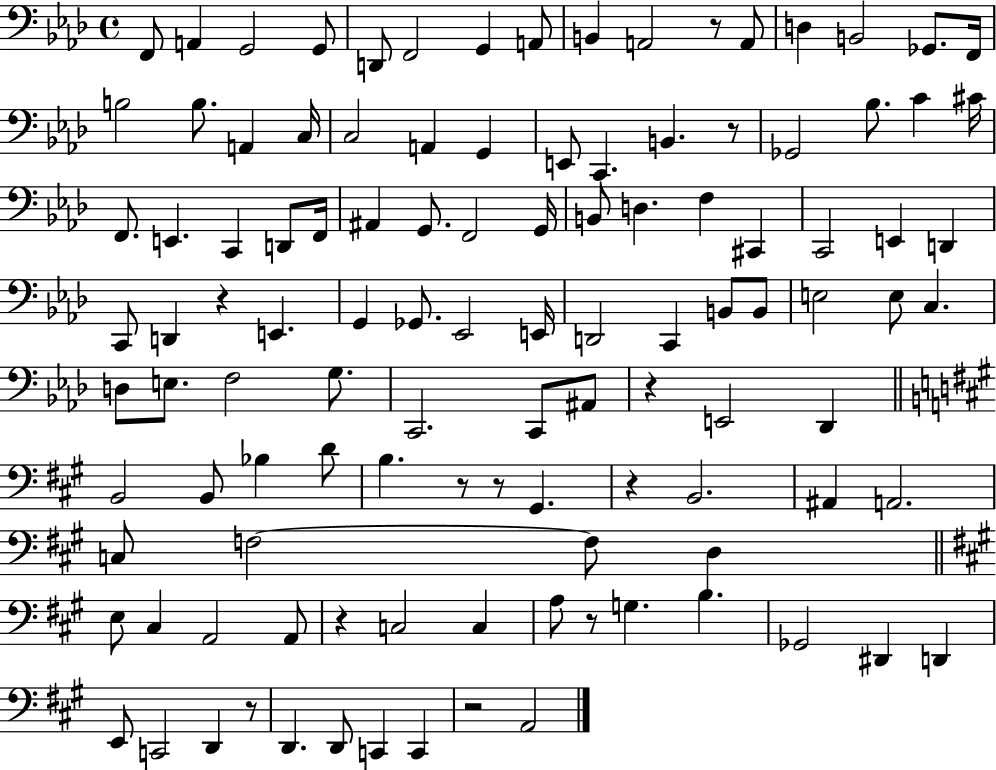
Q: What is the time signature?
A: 4/4